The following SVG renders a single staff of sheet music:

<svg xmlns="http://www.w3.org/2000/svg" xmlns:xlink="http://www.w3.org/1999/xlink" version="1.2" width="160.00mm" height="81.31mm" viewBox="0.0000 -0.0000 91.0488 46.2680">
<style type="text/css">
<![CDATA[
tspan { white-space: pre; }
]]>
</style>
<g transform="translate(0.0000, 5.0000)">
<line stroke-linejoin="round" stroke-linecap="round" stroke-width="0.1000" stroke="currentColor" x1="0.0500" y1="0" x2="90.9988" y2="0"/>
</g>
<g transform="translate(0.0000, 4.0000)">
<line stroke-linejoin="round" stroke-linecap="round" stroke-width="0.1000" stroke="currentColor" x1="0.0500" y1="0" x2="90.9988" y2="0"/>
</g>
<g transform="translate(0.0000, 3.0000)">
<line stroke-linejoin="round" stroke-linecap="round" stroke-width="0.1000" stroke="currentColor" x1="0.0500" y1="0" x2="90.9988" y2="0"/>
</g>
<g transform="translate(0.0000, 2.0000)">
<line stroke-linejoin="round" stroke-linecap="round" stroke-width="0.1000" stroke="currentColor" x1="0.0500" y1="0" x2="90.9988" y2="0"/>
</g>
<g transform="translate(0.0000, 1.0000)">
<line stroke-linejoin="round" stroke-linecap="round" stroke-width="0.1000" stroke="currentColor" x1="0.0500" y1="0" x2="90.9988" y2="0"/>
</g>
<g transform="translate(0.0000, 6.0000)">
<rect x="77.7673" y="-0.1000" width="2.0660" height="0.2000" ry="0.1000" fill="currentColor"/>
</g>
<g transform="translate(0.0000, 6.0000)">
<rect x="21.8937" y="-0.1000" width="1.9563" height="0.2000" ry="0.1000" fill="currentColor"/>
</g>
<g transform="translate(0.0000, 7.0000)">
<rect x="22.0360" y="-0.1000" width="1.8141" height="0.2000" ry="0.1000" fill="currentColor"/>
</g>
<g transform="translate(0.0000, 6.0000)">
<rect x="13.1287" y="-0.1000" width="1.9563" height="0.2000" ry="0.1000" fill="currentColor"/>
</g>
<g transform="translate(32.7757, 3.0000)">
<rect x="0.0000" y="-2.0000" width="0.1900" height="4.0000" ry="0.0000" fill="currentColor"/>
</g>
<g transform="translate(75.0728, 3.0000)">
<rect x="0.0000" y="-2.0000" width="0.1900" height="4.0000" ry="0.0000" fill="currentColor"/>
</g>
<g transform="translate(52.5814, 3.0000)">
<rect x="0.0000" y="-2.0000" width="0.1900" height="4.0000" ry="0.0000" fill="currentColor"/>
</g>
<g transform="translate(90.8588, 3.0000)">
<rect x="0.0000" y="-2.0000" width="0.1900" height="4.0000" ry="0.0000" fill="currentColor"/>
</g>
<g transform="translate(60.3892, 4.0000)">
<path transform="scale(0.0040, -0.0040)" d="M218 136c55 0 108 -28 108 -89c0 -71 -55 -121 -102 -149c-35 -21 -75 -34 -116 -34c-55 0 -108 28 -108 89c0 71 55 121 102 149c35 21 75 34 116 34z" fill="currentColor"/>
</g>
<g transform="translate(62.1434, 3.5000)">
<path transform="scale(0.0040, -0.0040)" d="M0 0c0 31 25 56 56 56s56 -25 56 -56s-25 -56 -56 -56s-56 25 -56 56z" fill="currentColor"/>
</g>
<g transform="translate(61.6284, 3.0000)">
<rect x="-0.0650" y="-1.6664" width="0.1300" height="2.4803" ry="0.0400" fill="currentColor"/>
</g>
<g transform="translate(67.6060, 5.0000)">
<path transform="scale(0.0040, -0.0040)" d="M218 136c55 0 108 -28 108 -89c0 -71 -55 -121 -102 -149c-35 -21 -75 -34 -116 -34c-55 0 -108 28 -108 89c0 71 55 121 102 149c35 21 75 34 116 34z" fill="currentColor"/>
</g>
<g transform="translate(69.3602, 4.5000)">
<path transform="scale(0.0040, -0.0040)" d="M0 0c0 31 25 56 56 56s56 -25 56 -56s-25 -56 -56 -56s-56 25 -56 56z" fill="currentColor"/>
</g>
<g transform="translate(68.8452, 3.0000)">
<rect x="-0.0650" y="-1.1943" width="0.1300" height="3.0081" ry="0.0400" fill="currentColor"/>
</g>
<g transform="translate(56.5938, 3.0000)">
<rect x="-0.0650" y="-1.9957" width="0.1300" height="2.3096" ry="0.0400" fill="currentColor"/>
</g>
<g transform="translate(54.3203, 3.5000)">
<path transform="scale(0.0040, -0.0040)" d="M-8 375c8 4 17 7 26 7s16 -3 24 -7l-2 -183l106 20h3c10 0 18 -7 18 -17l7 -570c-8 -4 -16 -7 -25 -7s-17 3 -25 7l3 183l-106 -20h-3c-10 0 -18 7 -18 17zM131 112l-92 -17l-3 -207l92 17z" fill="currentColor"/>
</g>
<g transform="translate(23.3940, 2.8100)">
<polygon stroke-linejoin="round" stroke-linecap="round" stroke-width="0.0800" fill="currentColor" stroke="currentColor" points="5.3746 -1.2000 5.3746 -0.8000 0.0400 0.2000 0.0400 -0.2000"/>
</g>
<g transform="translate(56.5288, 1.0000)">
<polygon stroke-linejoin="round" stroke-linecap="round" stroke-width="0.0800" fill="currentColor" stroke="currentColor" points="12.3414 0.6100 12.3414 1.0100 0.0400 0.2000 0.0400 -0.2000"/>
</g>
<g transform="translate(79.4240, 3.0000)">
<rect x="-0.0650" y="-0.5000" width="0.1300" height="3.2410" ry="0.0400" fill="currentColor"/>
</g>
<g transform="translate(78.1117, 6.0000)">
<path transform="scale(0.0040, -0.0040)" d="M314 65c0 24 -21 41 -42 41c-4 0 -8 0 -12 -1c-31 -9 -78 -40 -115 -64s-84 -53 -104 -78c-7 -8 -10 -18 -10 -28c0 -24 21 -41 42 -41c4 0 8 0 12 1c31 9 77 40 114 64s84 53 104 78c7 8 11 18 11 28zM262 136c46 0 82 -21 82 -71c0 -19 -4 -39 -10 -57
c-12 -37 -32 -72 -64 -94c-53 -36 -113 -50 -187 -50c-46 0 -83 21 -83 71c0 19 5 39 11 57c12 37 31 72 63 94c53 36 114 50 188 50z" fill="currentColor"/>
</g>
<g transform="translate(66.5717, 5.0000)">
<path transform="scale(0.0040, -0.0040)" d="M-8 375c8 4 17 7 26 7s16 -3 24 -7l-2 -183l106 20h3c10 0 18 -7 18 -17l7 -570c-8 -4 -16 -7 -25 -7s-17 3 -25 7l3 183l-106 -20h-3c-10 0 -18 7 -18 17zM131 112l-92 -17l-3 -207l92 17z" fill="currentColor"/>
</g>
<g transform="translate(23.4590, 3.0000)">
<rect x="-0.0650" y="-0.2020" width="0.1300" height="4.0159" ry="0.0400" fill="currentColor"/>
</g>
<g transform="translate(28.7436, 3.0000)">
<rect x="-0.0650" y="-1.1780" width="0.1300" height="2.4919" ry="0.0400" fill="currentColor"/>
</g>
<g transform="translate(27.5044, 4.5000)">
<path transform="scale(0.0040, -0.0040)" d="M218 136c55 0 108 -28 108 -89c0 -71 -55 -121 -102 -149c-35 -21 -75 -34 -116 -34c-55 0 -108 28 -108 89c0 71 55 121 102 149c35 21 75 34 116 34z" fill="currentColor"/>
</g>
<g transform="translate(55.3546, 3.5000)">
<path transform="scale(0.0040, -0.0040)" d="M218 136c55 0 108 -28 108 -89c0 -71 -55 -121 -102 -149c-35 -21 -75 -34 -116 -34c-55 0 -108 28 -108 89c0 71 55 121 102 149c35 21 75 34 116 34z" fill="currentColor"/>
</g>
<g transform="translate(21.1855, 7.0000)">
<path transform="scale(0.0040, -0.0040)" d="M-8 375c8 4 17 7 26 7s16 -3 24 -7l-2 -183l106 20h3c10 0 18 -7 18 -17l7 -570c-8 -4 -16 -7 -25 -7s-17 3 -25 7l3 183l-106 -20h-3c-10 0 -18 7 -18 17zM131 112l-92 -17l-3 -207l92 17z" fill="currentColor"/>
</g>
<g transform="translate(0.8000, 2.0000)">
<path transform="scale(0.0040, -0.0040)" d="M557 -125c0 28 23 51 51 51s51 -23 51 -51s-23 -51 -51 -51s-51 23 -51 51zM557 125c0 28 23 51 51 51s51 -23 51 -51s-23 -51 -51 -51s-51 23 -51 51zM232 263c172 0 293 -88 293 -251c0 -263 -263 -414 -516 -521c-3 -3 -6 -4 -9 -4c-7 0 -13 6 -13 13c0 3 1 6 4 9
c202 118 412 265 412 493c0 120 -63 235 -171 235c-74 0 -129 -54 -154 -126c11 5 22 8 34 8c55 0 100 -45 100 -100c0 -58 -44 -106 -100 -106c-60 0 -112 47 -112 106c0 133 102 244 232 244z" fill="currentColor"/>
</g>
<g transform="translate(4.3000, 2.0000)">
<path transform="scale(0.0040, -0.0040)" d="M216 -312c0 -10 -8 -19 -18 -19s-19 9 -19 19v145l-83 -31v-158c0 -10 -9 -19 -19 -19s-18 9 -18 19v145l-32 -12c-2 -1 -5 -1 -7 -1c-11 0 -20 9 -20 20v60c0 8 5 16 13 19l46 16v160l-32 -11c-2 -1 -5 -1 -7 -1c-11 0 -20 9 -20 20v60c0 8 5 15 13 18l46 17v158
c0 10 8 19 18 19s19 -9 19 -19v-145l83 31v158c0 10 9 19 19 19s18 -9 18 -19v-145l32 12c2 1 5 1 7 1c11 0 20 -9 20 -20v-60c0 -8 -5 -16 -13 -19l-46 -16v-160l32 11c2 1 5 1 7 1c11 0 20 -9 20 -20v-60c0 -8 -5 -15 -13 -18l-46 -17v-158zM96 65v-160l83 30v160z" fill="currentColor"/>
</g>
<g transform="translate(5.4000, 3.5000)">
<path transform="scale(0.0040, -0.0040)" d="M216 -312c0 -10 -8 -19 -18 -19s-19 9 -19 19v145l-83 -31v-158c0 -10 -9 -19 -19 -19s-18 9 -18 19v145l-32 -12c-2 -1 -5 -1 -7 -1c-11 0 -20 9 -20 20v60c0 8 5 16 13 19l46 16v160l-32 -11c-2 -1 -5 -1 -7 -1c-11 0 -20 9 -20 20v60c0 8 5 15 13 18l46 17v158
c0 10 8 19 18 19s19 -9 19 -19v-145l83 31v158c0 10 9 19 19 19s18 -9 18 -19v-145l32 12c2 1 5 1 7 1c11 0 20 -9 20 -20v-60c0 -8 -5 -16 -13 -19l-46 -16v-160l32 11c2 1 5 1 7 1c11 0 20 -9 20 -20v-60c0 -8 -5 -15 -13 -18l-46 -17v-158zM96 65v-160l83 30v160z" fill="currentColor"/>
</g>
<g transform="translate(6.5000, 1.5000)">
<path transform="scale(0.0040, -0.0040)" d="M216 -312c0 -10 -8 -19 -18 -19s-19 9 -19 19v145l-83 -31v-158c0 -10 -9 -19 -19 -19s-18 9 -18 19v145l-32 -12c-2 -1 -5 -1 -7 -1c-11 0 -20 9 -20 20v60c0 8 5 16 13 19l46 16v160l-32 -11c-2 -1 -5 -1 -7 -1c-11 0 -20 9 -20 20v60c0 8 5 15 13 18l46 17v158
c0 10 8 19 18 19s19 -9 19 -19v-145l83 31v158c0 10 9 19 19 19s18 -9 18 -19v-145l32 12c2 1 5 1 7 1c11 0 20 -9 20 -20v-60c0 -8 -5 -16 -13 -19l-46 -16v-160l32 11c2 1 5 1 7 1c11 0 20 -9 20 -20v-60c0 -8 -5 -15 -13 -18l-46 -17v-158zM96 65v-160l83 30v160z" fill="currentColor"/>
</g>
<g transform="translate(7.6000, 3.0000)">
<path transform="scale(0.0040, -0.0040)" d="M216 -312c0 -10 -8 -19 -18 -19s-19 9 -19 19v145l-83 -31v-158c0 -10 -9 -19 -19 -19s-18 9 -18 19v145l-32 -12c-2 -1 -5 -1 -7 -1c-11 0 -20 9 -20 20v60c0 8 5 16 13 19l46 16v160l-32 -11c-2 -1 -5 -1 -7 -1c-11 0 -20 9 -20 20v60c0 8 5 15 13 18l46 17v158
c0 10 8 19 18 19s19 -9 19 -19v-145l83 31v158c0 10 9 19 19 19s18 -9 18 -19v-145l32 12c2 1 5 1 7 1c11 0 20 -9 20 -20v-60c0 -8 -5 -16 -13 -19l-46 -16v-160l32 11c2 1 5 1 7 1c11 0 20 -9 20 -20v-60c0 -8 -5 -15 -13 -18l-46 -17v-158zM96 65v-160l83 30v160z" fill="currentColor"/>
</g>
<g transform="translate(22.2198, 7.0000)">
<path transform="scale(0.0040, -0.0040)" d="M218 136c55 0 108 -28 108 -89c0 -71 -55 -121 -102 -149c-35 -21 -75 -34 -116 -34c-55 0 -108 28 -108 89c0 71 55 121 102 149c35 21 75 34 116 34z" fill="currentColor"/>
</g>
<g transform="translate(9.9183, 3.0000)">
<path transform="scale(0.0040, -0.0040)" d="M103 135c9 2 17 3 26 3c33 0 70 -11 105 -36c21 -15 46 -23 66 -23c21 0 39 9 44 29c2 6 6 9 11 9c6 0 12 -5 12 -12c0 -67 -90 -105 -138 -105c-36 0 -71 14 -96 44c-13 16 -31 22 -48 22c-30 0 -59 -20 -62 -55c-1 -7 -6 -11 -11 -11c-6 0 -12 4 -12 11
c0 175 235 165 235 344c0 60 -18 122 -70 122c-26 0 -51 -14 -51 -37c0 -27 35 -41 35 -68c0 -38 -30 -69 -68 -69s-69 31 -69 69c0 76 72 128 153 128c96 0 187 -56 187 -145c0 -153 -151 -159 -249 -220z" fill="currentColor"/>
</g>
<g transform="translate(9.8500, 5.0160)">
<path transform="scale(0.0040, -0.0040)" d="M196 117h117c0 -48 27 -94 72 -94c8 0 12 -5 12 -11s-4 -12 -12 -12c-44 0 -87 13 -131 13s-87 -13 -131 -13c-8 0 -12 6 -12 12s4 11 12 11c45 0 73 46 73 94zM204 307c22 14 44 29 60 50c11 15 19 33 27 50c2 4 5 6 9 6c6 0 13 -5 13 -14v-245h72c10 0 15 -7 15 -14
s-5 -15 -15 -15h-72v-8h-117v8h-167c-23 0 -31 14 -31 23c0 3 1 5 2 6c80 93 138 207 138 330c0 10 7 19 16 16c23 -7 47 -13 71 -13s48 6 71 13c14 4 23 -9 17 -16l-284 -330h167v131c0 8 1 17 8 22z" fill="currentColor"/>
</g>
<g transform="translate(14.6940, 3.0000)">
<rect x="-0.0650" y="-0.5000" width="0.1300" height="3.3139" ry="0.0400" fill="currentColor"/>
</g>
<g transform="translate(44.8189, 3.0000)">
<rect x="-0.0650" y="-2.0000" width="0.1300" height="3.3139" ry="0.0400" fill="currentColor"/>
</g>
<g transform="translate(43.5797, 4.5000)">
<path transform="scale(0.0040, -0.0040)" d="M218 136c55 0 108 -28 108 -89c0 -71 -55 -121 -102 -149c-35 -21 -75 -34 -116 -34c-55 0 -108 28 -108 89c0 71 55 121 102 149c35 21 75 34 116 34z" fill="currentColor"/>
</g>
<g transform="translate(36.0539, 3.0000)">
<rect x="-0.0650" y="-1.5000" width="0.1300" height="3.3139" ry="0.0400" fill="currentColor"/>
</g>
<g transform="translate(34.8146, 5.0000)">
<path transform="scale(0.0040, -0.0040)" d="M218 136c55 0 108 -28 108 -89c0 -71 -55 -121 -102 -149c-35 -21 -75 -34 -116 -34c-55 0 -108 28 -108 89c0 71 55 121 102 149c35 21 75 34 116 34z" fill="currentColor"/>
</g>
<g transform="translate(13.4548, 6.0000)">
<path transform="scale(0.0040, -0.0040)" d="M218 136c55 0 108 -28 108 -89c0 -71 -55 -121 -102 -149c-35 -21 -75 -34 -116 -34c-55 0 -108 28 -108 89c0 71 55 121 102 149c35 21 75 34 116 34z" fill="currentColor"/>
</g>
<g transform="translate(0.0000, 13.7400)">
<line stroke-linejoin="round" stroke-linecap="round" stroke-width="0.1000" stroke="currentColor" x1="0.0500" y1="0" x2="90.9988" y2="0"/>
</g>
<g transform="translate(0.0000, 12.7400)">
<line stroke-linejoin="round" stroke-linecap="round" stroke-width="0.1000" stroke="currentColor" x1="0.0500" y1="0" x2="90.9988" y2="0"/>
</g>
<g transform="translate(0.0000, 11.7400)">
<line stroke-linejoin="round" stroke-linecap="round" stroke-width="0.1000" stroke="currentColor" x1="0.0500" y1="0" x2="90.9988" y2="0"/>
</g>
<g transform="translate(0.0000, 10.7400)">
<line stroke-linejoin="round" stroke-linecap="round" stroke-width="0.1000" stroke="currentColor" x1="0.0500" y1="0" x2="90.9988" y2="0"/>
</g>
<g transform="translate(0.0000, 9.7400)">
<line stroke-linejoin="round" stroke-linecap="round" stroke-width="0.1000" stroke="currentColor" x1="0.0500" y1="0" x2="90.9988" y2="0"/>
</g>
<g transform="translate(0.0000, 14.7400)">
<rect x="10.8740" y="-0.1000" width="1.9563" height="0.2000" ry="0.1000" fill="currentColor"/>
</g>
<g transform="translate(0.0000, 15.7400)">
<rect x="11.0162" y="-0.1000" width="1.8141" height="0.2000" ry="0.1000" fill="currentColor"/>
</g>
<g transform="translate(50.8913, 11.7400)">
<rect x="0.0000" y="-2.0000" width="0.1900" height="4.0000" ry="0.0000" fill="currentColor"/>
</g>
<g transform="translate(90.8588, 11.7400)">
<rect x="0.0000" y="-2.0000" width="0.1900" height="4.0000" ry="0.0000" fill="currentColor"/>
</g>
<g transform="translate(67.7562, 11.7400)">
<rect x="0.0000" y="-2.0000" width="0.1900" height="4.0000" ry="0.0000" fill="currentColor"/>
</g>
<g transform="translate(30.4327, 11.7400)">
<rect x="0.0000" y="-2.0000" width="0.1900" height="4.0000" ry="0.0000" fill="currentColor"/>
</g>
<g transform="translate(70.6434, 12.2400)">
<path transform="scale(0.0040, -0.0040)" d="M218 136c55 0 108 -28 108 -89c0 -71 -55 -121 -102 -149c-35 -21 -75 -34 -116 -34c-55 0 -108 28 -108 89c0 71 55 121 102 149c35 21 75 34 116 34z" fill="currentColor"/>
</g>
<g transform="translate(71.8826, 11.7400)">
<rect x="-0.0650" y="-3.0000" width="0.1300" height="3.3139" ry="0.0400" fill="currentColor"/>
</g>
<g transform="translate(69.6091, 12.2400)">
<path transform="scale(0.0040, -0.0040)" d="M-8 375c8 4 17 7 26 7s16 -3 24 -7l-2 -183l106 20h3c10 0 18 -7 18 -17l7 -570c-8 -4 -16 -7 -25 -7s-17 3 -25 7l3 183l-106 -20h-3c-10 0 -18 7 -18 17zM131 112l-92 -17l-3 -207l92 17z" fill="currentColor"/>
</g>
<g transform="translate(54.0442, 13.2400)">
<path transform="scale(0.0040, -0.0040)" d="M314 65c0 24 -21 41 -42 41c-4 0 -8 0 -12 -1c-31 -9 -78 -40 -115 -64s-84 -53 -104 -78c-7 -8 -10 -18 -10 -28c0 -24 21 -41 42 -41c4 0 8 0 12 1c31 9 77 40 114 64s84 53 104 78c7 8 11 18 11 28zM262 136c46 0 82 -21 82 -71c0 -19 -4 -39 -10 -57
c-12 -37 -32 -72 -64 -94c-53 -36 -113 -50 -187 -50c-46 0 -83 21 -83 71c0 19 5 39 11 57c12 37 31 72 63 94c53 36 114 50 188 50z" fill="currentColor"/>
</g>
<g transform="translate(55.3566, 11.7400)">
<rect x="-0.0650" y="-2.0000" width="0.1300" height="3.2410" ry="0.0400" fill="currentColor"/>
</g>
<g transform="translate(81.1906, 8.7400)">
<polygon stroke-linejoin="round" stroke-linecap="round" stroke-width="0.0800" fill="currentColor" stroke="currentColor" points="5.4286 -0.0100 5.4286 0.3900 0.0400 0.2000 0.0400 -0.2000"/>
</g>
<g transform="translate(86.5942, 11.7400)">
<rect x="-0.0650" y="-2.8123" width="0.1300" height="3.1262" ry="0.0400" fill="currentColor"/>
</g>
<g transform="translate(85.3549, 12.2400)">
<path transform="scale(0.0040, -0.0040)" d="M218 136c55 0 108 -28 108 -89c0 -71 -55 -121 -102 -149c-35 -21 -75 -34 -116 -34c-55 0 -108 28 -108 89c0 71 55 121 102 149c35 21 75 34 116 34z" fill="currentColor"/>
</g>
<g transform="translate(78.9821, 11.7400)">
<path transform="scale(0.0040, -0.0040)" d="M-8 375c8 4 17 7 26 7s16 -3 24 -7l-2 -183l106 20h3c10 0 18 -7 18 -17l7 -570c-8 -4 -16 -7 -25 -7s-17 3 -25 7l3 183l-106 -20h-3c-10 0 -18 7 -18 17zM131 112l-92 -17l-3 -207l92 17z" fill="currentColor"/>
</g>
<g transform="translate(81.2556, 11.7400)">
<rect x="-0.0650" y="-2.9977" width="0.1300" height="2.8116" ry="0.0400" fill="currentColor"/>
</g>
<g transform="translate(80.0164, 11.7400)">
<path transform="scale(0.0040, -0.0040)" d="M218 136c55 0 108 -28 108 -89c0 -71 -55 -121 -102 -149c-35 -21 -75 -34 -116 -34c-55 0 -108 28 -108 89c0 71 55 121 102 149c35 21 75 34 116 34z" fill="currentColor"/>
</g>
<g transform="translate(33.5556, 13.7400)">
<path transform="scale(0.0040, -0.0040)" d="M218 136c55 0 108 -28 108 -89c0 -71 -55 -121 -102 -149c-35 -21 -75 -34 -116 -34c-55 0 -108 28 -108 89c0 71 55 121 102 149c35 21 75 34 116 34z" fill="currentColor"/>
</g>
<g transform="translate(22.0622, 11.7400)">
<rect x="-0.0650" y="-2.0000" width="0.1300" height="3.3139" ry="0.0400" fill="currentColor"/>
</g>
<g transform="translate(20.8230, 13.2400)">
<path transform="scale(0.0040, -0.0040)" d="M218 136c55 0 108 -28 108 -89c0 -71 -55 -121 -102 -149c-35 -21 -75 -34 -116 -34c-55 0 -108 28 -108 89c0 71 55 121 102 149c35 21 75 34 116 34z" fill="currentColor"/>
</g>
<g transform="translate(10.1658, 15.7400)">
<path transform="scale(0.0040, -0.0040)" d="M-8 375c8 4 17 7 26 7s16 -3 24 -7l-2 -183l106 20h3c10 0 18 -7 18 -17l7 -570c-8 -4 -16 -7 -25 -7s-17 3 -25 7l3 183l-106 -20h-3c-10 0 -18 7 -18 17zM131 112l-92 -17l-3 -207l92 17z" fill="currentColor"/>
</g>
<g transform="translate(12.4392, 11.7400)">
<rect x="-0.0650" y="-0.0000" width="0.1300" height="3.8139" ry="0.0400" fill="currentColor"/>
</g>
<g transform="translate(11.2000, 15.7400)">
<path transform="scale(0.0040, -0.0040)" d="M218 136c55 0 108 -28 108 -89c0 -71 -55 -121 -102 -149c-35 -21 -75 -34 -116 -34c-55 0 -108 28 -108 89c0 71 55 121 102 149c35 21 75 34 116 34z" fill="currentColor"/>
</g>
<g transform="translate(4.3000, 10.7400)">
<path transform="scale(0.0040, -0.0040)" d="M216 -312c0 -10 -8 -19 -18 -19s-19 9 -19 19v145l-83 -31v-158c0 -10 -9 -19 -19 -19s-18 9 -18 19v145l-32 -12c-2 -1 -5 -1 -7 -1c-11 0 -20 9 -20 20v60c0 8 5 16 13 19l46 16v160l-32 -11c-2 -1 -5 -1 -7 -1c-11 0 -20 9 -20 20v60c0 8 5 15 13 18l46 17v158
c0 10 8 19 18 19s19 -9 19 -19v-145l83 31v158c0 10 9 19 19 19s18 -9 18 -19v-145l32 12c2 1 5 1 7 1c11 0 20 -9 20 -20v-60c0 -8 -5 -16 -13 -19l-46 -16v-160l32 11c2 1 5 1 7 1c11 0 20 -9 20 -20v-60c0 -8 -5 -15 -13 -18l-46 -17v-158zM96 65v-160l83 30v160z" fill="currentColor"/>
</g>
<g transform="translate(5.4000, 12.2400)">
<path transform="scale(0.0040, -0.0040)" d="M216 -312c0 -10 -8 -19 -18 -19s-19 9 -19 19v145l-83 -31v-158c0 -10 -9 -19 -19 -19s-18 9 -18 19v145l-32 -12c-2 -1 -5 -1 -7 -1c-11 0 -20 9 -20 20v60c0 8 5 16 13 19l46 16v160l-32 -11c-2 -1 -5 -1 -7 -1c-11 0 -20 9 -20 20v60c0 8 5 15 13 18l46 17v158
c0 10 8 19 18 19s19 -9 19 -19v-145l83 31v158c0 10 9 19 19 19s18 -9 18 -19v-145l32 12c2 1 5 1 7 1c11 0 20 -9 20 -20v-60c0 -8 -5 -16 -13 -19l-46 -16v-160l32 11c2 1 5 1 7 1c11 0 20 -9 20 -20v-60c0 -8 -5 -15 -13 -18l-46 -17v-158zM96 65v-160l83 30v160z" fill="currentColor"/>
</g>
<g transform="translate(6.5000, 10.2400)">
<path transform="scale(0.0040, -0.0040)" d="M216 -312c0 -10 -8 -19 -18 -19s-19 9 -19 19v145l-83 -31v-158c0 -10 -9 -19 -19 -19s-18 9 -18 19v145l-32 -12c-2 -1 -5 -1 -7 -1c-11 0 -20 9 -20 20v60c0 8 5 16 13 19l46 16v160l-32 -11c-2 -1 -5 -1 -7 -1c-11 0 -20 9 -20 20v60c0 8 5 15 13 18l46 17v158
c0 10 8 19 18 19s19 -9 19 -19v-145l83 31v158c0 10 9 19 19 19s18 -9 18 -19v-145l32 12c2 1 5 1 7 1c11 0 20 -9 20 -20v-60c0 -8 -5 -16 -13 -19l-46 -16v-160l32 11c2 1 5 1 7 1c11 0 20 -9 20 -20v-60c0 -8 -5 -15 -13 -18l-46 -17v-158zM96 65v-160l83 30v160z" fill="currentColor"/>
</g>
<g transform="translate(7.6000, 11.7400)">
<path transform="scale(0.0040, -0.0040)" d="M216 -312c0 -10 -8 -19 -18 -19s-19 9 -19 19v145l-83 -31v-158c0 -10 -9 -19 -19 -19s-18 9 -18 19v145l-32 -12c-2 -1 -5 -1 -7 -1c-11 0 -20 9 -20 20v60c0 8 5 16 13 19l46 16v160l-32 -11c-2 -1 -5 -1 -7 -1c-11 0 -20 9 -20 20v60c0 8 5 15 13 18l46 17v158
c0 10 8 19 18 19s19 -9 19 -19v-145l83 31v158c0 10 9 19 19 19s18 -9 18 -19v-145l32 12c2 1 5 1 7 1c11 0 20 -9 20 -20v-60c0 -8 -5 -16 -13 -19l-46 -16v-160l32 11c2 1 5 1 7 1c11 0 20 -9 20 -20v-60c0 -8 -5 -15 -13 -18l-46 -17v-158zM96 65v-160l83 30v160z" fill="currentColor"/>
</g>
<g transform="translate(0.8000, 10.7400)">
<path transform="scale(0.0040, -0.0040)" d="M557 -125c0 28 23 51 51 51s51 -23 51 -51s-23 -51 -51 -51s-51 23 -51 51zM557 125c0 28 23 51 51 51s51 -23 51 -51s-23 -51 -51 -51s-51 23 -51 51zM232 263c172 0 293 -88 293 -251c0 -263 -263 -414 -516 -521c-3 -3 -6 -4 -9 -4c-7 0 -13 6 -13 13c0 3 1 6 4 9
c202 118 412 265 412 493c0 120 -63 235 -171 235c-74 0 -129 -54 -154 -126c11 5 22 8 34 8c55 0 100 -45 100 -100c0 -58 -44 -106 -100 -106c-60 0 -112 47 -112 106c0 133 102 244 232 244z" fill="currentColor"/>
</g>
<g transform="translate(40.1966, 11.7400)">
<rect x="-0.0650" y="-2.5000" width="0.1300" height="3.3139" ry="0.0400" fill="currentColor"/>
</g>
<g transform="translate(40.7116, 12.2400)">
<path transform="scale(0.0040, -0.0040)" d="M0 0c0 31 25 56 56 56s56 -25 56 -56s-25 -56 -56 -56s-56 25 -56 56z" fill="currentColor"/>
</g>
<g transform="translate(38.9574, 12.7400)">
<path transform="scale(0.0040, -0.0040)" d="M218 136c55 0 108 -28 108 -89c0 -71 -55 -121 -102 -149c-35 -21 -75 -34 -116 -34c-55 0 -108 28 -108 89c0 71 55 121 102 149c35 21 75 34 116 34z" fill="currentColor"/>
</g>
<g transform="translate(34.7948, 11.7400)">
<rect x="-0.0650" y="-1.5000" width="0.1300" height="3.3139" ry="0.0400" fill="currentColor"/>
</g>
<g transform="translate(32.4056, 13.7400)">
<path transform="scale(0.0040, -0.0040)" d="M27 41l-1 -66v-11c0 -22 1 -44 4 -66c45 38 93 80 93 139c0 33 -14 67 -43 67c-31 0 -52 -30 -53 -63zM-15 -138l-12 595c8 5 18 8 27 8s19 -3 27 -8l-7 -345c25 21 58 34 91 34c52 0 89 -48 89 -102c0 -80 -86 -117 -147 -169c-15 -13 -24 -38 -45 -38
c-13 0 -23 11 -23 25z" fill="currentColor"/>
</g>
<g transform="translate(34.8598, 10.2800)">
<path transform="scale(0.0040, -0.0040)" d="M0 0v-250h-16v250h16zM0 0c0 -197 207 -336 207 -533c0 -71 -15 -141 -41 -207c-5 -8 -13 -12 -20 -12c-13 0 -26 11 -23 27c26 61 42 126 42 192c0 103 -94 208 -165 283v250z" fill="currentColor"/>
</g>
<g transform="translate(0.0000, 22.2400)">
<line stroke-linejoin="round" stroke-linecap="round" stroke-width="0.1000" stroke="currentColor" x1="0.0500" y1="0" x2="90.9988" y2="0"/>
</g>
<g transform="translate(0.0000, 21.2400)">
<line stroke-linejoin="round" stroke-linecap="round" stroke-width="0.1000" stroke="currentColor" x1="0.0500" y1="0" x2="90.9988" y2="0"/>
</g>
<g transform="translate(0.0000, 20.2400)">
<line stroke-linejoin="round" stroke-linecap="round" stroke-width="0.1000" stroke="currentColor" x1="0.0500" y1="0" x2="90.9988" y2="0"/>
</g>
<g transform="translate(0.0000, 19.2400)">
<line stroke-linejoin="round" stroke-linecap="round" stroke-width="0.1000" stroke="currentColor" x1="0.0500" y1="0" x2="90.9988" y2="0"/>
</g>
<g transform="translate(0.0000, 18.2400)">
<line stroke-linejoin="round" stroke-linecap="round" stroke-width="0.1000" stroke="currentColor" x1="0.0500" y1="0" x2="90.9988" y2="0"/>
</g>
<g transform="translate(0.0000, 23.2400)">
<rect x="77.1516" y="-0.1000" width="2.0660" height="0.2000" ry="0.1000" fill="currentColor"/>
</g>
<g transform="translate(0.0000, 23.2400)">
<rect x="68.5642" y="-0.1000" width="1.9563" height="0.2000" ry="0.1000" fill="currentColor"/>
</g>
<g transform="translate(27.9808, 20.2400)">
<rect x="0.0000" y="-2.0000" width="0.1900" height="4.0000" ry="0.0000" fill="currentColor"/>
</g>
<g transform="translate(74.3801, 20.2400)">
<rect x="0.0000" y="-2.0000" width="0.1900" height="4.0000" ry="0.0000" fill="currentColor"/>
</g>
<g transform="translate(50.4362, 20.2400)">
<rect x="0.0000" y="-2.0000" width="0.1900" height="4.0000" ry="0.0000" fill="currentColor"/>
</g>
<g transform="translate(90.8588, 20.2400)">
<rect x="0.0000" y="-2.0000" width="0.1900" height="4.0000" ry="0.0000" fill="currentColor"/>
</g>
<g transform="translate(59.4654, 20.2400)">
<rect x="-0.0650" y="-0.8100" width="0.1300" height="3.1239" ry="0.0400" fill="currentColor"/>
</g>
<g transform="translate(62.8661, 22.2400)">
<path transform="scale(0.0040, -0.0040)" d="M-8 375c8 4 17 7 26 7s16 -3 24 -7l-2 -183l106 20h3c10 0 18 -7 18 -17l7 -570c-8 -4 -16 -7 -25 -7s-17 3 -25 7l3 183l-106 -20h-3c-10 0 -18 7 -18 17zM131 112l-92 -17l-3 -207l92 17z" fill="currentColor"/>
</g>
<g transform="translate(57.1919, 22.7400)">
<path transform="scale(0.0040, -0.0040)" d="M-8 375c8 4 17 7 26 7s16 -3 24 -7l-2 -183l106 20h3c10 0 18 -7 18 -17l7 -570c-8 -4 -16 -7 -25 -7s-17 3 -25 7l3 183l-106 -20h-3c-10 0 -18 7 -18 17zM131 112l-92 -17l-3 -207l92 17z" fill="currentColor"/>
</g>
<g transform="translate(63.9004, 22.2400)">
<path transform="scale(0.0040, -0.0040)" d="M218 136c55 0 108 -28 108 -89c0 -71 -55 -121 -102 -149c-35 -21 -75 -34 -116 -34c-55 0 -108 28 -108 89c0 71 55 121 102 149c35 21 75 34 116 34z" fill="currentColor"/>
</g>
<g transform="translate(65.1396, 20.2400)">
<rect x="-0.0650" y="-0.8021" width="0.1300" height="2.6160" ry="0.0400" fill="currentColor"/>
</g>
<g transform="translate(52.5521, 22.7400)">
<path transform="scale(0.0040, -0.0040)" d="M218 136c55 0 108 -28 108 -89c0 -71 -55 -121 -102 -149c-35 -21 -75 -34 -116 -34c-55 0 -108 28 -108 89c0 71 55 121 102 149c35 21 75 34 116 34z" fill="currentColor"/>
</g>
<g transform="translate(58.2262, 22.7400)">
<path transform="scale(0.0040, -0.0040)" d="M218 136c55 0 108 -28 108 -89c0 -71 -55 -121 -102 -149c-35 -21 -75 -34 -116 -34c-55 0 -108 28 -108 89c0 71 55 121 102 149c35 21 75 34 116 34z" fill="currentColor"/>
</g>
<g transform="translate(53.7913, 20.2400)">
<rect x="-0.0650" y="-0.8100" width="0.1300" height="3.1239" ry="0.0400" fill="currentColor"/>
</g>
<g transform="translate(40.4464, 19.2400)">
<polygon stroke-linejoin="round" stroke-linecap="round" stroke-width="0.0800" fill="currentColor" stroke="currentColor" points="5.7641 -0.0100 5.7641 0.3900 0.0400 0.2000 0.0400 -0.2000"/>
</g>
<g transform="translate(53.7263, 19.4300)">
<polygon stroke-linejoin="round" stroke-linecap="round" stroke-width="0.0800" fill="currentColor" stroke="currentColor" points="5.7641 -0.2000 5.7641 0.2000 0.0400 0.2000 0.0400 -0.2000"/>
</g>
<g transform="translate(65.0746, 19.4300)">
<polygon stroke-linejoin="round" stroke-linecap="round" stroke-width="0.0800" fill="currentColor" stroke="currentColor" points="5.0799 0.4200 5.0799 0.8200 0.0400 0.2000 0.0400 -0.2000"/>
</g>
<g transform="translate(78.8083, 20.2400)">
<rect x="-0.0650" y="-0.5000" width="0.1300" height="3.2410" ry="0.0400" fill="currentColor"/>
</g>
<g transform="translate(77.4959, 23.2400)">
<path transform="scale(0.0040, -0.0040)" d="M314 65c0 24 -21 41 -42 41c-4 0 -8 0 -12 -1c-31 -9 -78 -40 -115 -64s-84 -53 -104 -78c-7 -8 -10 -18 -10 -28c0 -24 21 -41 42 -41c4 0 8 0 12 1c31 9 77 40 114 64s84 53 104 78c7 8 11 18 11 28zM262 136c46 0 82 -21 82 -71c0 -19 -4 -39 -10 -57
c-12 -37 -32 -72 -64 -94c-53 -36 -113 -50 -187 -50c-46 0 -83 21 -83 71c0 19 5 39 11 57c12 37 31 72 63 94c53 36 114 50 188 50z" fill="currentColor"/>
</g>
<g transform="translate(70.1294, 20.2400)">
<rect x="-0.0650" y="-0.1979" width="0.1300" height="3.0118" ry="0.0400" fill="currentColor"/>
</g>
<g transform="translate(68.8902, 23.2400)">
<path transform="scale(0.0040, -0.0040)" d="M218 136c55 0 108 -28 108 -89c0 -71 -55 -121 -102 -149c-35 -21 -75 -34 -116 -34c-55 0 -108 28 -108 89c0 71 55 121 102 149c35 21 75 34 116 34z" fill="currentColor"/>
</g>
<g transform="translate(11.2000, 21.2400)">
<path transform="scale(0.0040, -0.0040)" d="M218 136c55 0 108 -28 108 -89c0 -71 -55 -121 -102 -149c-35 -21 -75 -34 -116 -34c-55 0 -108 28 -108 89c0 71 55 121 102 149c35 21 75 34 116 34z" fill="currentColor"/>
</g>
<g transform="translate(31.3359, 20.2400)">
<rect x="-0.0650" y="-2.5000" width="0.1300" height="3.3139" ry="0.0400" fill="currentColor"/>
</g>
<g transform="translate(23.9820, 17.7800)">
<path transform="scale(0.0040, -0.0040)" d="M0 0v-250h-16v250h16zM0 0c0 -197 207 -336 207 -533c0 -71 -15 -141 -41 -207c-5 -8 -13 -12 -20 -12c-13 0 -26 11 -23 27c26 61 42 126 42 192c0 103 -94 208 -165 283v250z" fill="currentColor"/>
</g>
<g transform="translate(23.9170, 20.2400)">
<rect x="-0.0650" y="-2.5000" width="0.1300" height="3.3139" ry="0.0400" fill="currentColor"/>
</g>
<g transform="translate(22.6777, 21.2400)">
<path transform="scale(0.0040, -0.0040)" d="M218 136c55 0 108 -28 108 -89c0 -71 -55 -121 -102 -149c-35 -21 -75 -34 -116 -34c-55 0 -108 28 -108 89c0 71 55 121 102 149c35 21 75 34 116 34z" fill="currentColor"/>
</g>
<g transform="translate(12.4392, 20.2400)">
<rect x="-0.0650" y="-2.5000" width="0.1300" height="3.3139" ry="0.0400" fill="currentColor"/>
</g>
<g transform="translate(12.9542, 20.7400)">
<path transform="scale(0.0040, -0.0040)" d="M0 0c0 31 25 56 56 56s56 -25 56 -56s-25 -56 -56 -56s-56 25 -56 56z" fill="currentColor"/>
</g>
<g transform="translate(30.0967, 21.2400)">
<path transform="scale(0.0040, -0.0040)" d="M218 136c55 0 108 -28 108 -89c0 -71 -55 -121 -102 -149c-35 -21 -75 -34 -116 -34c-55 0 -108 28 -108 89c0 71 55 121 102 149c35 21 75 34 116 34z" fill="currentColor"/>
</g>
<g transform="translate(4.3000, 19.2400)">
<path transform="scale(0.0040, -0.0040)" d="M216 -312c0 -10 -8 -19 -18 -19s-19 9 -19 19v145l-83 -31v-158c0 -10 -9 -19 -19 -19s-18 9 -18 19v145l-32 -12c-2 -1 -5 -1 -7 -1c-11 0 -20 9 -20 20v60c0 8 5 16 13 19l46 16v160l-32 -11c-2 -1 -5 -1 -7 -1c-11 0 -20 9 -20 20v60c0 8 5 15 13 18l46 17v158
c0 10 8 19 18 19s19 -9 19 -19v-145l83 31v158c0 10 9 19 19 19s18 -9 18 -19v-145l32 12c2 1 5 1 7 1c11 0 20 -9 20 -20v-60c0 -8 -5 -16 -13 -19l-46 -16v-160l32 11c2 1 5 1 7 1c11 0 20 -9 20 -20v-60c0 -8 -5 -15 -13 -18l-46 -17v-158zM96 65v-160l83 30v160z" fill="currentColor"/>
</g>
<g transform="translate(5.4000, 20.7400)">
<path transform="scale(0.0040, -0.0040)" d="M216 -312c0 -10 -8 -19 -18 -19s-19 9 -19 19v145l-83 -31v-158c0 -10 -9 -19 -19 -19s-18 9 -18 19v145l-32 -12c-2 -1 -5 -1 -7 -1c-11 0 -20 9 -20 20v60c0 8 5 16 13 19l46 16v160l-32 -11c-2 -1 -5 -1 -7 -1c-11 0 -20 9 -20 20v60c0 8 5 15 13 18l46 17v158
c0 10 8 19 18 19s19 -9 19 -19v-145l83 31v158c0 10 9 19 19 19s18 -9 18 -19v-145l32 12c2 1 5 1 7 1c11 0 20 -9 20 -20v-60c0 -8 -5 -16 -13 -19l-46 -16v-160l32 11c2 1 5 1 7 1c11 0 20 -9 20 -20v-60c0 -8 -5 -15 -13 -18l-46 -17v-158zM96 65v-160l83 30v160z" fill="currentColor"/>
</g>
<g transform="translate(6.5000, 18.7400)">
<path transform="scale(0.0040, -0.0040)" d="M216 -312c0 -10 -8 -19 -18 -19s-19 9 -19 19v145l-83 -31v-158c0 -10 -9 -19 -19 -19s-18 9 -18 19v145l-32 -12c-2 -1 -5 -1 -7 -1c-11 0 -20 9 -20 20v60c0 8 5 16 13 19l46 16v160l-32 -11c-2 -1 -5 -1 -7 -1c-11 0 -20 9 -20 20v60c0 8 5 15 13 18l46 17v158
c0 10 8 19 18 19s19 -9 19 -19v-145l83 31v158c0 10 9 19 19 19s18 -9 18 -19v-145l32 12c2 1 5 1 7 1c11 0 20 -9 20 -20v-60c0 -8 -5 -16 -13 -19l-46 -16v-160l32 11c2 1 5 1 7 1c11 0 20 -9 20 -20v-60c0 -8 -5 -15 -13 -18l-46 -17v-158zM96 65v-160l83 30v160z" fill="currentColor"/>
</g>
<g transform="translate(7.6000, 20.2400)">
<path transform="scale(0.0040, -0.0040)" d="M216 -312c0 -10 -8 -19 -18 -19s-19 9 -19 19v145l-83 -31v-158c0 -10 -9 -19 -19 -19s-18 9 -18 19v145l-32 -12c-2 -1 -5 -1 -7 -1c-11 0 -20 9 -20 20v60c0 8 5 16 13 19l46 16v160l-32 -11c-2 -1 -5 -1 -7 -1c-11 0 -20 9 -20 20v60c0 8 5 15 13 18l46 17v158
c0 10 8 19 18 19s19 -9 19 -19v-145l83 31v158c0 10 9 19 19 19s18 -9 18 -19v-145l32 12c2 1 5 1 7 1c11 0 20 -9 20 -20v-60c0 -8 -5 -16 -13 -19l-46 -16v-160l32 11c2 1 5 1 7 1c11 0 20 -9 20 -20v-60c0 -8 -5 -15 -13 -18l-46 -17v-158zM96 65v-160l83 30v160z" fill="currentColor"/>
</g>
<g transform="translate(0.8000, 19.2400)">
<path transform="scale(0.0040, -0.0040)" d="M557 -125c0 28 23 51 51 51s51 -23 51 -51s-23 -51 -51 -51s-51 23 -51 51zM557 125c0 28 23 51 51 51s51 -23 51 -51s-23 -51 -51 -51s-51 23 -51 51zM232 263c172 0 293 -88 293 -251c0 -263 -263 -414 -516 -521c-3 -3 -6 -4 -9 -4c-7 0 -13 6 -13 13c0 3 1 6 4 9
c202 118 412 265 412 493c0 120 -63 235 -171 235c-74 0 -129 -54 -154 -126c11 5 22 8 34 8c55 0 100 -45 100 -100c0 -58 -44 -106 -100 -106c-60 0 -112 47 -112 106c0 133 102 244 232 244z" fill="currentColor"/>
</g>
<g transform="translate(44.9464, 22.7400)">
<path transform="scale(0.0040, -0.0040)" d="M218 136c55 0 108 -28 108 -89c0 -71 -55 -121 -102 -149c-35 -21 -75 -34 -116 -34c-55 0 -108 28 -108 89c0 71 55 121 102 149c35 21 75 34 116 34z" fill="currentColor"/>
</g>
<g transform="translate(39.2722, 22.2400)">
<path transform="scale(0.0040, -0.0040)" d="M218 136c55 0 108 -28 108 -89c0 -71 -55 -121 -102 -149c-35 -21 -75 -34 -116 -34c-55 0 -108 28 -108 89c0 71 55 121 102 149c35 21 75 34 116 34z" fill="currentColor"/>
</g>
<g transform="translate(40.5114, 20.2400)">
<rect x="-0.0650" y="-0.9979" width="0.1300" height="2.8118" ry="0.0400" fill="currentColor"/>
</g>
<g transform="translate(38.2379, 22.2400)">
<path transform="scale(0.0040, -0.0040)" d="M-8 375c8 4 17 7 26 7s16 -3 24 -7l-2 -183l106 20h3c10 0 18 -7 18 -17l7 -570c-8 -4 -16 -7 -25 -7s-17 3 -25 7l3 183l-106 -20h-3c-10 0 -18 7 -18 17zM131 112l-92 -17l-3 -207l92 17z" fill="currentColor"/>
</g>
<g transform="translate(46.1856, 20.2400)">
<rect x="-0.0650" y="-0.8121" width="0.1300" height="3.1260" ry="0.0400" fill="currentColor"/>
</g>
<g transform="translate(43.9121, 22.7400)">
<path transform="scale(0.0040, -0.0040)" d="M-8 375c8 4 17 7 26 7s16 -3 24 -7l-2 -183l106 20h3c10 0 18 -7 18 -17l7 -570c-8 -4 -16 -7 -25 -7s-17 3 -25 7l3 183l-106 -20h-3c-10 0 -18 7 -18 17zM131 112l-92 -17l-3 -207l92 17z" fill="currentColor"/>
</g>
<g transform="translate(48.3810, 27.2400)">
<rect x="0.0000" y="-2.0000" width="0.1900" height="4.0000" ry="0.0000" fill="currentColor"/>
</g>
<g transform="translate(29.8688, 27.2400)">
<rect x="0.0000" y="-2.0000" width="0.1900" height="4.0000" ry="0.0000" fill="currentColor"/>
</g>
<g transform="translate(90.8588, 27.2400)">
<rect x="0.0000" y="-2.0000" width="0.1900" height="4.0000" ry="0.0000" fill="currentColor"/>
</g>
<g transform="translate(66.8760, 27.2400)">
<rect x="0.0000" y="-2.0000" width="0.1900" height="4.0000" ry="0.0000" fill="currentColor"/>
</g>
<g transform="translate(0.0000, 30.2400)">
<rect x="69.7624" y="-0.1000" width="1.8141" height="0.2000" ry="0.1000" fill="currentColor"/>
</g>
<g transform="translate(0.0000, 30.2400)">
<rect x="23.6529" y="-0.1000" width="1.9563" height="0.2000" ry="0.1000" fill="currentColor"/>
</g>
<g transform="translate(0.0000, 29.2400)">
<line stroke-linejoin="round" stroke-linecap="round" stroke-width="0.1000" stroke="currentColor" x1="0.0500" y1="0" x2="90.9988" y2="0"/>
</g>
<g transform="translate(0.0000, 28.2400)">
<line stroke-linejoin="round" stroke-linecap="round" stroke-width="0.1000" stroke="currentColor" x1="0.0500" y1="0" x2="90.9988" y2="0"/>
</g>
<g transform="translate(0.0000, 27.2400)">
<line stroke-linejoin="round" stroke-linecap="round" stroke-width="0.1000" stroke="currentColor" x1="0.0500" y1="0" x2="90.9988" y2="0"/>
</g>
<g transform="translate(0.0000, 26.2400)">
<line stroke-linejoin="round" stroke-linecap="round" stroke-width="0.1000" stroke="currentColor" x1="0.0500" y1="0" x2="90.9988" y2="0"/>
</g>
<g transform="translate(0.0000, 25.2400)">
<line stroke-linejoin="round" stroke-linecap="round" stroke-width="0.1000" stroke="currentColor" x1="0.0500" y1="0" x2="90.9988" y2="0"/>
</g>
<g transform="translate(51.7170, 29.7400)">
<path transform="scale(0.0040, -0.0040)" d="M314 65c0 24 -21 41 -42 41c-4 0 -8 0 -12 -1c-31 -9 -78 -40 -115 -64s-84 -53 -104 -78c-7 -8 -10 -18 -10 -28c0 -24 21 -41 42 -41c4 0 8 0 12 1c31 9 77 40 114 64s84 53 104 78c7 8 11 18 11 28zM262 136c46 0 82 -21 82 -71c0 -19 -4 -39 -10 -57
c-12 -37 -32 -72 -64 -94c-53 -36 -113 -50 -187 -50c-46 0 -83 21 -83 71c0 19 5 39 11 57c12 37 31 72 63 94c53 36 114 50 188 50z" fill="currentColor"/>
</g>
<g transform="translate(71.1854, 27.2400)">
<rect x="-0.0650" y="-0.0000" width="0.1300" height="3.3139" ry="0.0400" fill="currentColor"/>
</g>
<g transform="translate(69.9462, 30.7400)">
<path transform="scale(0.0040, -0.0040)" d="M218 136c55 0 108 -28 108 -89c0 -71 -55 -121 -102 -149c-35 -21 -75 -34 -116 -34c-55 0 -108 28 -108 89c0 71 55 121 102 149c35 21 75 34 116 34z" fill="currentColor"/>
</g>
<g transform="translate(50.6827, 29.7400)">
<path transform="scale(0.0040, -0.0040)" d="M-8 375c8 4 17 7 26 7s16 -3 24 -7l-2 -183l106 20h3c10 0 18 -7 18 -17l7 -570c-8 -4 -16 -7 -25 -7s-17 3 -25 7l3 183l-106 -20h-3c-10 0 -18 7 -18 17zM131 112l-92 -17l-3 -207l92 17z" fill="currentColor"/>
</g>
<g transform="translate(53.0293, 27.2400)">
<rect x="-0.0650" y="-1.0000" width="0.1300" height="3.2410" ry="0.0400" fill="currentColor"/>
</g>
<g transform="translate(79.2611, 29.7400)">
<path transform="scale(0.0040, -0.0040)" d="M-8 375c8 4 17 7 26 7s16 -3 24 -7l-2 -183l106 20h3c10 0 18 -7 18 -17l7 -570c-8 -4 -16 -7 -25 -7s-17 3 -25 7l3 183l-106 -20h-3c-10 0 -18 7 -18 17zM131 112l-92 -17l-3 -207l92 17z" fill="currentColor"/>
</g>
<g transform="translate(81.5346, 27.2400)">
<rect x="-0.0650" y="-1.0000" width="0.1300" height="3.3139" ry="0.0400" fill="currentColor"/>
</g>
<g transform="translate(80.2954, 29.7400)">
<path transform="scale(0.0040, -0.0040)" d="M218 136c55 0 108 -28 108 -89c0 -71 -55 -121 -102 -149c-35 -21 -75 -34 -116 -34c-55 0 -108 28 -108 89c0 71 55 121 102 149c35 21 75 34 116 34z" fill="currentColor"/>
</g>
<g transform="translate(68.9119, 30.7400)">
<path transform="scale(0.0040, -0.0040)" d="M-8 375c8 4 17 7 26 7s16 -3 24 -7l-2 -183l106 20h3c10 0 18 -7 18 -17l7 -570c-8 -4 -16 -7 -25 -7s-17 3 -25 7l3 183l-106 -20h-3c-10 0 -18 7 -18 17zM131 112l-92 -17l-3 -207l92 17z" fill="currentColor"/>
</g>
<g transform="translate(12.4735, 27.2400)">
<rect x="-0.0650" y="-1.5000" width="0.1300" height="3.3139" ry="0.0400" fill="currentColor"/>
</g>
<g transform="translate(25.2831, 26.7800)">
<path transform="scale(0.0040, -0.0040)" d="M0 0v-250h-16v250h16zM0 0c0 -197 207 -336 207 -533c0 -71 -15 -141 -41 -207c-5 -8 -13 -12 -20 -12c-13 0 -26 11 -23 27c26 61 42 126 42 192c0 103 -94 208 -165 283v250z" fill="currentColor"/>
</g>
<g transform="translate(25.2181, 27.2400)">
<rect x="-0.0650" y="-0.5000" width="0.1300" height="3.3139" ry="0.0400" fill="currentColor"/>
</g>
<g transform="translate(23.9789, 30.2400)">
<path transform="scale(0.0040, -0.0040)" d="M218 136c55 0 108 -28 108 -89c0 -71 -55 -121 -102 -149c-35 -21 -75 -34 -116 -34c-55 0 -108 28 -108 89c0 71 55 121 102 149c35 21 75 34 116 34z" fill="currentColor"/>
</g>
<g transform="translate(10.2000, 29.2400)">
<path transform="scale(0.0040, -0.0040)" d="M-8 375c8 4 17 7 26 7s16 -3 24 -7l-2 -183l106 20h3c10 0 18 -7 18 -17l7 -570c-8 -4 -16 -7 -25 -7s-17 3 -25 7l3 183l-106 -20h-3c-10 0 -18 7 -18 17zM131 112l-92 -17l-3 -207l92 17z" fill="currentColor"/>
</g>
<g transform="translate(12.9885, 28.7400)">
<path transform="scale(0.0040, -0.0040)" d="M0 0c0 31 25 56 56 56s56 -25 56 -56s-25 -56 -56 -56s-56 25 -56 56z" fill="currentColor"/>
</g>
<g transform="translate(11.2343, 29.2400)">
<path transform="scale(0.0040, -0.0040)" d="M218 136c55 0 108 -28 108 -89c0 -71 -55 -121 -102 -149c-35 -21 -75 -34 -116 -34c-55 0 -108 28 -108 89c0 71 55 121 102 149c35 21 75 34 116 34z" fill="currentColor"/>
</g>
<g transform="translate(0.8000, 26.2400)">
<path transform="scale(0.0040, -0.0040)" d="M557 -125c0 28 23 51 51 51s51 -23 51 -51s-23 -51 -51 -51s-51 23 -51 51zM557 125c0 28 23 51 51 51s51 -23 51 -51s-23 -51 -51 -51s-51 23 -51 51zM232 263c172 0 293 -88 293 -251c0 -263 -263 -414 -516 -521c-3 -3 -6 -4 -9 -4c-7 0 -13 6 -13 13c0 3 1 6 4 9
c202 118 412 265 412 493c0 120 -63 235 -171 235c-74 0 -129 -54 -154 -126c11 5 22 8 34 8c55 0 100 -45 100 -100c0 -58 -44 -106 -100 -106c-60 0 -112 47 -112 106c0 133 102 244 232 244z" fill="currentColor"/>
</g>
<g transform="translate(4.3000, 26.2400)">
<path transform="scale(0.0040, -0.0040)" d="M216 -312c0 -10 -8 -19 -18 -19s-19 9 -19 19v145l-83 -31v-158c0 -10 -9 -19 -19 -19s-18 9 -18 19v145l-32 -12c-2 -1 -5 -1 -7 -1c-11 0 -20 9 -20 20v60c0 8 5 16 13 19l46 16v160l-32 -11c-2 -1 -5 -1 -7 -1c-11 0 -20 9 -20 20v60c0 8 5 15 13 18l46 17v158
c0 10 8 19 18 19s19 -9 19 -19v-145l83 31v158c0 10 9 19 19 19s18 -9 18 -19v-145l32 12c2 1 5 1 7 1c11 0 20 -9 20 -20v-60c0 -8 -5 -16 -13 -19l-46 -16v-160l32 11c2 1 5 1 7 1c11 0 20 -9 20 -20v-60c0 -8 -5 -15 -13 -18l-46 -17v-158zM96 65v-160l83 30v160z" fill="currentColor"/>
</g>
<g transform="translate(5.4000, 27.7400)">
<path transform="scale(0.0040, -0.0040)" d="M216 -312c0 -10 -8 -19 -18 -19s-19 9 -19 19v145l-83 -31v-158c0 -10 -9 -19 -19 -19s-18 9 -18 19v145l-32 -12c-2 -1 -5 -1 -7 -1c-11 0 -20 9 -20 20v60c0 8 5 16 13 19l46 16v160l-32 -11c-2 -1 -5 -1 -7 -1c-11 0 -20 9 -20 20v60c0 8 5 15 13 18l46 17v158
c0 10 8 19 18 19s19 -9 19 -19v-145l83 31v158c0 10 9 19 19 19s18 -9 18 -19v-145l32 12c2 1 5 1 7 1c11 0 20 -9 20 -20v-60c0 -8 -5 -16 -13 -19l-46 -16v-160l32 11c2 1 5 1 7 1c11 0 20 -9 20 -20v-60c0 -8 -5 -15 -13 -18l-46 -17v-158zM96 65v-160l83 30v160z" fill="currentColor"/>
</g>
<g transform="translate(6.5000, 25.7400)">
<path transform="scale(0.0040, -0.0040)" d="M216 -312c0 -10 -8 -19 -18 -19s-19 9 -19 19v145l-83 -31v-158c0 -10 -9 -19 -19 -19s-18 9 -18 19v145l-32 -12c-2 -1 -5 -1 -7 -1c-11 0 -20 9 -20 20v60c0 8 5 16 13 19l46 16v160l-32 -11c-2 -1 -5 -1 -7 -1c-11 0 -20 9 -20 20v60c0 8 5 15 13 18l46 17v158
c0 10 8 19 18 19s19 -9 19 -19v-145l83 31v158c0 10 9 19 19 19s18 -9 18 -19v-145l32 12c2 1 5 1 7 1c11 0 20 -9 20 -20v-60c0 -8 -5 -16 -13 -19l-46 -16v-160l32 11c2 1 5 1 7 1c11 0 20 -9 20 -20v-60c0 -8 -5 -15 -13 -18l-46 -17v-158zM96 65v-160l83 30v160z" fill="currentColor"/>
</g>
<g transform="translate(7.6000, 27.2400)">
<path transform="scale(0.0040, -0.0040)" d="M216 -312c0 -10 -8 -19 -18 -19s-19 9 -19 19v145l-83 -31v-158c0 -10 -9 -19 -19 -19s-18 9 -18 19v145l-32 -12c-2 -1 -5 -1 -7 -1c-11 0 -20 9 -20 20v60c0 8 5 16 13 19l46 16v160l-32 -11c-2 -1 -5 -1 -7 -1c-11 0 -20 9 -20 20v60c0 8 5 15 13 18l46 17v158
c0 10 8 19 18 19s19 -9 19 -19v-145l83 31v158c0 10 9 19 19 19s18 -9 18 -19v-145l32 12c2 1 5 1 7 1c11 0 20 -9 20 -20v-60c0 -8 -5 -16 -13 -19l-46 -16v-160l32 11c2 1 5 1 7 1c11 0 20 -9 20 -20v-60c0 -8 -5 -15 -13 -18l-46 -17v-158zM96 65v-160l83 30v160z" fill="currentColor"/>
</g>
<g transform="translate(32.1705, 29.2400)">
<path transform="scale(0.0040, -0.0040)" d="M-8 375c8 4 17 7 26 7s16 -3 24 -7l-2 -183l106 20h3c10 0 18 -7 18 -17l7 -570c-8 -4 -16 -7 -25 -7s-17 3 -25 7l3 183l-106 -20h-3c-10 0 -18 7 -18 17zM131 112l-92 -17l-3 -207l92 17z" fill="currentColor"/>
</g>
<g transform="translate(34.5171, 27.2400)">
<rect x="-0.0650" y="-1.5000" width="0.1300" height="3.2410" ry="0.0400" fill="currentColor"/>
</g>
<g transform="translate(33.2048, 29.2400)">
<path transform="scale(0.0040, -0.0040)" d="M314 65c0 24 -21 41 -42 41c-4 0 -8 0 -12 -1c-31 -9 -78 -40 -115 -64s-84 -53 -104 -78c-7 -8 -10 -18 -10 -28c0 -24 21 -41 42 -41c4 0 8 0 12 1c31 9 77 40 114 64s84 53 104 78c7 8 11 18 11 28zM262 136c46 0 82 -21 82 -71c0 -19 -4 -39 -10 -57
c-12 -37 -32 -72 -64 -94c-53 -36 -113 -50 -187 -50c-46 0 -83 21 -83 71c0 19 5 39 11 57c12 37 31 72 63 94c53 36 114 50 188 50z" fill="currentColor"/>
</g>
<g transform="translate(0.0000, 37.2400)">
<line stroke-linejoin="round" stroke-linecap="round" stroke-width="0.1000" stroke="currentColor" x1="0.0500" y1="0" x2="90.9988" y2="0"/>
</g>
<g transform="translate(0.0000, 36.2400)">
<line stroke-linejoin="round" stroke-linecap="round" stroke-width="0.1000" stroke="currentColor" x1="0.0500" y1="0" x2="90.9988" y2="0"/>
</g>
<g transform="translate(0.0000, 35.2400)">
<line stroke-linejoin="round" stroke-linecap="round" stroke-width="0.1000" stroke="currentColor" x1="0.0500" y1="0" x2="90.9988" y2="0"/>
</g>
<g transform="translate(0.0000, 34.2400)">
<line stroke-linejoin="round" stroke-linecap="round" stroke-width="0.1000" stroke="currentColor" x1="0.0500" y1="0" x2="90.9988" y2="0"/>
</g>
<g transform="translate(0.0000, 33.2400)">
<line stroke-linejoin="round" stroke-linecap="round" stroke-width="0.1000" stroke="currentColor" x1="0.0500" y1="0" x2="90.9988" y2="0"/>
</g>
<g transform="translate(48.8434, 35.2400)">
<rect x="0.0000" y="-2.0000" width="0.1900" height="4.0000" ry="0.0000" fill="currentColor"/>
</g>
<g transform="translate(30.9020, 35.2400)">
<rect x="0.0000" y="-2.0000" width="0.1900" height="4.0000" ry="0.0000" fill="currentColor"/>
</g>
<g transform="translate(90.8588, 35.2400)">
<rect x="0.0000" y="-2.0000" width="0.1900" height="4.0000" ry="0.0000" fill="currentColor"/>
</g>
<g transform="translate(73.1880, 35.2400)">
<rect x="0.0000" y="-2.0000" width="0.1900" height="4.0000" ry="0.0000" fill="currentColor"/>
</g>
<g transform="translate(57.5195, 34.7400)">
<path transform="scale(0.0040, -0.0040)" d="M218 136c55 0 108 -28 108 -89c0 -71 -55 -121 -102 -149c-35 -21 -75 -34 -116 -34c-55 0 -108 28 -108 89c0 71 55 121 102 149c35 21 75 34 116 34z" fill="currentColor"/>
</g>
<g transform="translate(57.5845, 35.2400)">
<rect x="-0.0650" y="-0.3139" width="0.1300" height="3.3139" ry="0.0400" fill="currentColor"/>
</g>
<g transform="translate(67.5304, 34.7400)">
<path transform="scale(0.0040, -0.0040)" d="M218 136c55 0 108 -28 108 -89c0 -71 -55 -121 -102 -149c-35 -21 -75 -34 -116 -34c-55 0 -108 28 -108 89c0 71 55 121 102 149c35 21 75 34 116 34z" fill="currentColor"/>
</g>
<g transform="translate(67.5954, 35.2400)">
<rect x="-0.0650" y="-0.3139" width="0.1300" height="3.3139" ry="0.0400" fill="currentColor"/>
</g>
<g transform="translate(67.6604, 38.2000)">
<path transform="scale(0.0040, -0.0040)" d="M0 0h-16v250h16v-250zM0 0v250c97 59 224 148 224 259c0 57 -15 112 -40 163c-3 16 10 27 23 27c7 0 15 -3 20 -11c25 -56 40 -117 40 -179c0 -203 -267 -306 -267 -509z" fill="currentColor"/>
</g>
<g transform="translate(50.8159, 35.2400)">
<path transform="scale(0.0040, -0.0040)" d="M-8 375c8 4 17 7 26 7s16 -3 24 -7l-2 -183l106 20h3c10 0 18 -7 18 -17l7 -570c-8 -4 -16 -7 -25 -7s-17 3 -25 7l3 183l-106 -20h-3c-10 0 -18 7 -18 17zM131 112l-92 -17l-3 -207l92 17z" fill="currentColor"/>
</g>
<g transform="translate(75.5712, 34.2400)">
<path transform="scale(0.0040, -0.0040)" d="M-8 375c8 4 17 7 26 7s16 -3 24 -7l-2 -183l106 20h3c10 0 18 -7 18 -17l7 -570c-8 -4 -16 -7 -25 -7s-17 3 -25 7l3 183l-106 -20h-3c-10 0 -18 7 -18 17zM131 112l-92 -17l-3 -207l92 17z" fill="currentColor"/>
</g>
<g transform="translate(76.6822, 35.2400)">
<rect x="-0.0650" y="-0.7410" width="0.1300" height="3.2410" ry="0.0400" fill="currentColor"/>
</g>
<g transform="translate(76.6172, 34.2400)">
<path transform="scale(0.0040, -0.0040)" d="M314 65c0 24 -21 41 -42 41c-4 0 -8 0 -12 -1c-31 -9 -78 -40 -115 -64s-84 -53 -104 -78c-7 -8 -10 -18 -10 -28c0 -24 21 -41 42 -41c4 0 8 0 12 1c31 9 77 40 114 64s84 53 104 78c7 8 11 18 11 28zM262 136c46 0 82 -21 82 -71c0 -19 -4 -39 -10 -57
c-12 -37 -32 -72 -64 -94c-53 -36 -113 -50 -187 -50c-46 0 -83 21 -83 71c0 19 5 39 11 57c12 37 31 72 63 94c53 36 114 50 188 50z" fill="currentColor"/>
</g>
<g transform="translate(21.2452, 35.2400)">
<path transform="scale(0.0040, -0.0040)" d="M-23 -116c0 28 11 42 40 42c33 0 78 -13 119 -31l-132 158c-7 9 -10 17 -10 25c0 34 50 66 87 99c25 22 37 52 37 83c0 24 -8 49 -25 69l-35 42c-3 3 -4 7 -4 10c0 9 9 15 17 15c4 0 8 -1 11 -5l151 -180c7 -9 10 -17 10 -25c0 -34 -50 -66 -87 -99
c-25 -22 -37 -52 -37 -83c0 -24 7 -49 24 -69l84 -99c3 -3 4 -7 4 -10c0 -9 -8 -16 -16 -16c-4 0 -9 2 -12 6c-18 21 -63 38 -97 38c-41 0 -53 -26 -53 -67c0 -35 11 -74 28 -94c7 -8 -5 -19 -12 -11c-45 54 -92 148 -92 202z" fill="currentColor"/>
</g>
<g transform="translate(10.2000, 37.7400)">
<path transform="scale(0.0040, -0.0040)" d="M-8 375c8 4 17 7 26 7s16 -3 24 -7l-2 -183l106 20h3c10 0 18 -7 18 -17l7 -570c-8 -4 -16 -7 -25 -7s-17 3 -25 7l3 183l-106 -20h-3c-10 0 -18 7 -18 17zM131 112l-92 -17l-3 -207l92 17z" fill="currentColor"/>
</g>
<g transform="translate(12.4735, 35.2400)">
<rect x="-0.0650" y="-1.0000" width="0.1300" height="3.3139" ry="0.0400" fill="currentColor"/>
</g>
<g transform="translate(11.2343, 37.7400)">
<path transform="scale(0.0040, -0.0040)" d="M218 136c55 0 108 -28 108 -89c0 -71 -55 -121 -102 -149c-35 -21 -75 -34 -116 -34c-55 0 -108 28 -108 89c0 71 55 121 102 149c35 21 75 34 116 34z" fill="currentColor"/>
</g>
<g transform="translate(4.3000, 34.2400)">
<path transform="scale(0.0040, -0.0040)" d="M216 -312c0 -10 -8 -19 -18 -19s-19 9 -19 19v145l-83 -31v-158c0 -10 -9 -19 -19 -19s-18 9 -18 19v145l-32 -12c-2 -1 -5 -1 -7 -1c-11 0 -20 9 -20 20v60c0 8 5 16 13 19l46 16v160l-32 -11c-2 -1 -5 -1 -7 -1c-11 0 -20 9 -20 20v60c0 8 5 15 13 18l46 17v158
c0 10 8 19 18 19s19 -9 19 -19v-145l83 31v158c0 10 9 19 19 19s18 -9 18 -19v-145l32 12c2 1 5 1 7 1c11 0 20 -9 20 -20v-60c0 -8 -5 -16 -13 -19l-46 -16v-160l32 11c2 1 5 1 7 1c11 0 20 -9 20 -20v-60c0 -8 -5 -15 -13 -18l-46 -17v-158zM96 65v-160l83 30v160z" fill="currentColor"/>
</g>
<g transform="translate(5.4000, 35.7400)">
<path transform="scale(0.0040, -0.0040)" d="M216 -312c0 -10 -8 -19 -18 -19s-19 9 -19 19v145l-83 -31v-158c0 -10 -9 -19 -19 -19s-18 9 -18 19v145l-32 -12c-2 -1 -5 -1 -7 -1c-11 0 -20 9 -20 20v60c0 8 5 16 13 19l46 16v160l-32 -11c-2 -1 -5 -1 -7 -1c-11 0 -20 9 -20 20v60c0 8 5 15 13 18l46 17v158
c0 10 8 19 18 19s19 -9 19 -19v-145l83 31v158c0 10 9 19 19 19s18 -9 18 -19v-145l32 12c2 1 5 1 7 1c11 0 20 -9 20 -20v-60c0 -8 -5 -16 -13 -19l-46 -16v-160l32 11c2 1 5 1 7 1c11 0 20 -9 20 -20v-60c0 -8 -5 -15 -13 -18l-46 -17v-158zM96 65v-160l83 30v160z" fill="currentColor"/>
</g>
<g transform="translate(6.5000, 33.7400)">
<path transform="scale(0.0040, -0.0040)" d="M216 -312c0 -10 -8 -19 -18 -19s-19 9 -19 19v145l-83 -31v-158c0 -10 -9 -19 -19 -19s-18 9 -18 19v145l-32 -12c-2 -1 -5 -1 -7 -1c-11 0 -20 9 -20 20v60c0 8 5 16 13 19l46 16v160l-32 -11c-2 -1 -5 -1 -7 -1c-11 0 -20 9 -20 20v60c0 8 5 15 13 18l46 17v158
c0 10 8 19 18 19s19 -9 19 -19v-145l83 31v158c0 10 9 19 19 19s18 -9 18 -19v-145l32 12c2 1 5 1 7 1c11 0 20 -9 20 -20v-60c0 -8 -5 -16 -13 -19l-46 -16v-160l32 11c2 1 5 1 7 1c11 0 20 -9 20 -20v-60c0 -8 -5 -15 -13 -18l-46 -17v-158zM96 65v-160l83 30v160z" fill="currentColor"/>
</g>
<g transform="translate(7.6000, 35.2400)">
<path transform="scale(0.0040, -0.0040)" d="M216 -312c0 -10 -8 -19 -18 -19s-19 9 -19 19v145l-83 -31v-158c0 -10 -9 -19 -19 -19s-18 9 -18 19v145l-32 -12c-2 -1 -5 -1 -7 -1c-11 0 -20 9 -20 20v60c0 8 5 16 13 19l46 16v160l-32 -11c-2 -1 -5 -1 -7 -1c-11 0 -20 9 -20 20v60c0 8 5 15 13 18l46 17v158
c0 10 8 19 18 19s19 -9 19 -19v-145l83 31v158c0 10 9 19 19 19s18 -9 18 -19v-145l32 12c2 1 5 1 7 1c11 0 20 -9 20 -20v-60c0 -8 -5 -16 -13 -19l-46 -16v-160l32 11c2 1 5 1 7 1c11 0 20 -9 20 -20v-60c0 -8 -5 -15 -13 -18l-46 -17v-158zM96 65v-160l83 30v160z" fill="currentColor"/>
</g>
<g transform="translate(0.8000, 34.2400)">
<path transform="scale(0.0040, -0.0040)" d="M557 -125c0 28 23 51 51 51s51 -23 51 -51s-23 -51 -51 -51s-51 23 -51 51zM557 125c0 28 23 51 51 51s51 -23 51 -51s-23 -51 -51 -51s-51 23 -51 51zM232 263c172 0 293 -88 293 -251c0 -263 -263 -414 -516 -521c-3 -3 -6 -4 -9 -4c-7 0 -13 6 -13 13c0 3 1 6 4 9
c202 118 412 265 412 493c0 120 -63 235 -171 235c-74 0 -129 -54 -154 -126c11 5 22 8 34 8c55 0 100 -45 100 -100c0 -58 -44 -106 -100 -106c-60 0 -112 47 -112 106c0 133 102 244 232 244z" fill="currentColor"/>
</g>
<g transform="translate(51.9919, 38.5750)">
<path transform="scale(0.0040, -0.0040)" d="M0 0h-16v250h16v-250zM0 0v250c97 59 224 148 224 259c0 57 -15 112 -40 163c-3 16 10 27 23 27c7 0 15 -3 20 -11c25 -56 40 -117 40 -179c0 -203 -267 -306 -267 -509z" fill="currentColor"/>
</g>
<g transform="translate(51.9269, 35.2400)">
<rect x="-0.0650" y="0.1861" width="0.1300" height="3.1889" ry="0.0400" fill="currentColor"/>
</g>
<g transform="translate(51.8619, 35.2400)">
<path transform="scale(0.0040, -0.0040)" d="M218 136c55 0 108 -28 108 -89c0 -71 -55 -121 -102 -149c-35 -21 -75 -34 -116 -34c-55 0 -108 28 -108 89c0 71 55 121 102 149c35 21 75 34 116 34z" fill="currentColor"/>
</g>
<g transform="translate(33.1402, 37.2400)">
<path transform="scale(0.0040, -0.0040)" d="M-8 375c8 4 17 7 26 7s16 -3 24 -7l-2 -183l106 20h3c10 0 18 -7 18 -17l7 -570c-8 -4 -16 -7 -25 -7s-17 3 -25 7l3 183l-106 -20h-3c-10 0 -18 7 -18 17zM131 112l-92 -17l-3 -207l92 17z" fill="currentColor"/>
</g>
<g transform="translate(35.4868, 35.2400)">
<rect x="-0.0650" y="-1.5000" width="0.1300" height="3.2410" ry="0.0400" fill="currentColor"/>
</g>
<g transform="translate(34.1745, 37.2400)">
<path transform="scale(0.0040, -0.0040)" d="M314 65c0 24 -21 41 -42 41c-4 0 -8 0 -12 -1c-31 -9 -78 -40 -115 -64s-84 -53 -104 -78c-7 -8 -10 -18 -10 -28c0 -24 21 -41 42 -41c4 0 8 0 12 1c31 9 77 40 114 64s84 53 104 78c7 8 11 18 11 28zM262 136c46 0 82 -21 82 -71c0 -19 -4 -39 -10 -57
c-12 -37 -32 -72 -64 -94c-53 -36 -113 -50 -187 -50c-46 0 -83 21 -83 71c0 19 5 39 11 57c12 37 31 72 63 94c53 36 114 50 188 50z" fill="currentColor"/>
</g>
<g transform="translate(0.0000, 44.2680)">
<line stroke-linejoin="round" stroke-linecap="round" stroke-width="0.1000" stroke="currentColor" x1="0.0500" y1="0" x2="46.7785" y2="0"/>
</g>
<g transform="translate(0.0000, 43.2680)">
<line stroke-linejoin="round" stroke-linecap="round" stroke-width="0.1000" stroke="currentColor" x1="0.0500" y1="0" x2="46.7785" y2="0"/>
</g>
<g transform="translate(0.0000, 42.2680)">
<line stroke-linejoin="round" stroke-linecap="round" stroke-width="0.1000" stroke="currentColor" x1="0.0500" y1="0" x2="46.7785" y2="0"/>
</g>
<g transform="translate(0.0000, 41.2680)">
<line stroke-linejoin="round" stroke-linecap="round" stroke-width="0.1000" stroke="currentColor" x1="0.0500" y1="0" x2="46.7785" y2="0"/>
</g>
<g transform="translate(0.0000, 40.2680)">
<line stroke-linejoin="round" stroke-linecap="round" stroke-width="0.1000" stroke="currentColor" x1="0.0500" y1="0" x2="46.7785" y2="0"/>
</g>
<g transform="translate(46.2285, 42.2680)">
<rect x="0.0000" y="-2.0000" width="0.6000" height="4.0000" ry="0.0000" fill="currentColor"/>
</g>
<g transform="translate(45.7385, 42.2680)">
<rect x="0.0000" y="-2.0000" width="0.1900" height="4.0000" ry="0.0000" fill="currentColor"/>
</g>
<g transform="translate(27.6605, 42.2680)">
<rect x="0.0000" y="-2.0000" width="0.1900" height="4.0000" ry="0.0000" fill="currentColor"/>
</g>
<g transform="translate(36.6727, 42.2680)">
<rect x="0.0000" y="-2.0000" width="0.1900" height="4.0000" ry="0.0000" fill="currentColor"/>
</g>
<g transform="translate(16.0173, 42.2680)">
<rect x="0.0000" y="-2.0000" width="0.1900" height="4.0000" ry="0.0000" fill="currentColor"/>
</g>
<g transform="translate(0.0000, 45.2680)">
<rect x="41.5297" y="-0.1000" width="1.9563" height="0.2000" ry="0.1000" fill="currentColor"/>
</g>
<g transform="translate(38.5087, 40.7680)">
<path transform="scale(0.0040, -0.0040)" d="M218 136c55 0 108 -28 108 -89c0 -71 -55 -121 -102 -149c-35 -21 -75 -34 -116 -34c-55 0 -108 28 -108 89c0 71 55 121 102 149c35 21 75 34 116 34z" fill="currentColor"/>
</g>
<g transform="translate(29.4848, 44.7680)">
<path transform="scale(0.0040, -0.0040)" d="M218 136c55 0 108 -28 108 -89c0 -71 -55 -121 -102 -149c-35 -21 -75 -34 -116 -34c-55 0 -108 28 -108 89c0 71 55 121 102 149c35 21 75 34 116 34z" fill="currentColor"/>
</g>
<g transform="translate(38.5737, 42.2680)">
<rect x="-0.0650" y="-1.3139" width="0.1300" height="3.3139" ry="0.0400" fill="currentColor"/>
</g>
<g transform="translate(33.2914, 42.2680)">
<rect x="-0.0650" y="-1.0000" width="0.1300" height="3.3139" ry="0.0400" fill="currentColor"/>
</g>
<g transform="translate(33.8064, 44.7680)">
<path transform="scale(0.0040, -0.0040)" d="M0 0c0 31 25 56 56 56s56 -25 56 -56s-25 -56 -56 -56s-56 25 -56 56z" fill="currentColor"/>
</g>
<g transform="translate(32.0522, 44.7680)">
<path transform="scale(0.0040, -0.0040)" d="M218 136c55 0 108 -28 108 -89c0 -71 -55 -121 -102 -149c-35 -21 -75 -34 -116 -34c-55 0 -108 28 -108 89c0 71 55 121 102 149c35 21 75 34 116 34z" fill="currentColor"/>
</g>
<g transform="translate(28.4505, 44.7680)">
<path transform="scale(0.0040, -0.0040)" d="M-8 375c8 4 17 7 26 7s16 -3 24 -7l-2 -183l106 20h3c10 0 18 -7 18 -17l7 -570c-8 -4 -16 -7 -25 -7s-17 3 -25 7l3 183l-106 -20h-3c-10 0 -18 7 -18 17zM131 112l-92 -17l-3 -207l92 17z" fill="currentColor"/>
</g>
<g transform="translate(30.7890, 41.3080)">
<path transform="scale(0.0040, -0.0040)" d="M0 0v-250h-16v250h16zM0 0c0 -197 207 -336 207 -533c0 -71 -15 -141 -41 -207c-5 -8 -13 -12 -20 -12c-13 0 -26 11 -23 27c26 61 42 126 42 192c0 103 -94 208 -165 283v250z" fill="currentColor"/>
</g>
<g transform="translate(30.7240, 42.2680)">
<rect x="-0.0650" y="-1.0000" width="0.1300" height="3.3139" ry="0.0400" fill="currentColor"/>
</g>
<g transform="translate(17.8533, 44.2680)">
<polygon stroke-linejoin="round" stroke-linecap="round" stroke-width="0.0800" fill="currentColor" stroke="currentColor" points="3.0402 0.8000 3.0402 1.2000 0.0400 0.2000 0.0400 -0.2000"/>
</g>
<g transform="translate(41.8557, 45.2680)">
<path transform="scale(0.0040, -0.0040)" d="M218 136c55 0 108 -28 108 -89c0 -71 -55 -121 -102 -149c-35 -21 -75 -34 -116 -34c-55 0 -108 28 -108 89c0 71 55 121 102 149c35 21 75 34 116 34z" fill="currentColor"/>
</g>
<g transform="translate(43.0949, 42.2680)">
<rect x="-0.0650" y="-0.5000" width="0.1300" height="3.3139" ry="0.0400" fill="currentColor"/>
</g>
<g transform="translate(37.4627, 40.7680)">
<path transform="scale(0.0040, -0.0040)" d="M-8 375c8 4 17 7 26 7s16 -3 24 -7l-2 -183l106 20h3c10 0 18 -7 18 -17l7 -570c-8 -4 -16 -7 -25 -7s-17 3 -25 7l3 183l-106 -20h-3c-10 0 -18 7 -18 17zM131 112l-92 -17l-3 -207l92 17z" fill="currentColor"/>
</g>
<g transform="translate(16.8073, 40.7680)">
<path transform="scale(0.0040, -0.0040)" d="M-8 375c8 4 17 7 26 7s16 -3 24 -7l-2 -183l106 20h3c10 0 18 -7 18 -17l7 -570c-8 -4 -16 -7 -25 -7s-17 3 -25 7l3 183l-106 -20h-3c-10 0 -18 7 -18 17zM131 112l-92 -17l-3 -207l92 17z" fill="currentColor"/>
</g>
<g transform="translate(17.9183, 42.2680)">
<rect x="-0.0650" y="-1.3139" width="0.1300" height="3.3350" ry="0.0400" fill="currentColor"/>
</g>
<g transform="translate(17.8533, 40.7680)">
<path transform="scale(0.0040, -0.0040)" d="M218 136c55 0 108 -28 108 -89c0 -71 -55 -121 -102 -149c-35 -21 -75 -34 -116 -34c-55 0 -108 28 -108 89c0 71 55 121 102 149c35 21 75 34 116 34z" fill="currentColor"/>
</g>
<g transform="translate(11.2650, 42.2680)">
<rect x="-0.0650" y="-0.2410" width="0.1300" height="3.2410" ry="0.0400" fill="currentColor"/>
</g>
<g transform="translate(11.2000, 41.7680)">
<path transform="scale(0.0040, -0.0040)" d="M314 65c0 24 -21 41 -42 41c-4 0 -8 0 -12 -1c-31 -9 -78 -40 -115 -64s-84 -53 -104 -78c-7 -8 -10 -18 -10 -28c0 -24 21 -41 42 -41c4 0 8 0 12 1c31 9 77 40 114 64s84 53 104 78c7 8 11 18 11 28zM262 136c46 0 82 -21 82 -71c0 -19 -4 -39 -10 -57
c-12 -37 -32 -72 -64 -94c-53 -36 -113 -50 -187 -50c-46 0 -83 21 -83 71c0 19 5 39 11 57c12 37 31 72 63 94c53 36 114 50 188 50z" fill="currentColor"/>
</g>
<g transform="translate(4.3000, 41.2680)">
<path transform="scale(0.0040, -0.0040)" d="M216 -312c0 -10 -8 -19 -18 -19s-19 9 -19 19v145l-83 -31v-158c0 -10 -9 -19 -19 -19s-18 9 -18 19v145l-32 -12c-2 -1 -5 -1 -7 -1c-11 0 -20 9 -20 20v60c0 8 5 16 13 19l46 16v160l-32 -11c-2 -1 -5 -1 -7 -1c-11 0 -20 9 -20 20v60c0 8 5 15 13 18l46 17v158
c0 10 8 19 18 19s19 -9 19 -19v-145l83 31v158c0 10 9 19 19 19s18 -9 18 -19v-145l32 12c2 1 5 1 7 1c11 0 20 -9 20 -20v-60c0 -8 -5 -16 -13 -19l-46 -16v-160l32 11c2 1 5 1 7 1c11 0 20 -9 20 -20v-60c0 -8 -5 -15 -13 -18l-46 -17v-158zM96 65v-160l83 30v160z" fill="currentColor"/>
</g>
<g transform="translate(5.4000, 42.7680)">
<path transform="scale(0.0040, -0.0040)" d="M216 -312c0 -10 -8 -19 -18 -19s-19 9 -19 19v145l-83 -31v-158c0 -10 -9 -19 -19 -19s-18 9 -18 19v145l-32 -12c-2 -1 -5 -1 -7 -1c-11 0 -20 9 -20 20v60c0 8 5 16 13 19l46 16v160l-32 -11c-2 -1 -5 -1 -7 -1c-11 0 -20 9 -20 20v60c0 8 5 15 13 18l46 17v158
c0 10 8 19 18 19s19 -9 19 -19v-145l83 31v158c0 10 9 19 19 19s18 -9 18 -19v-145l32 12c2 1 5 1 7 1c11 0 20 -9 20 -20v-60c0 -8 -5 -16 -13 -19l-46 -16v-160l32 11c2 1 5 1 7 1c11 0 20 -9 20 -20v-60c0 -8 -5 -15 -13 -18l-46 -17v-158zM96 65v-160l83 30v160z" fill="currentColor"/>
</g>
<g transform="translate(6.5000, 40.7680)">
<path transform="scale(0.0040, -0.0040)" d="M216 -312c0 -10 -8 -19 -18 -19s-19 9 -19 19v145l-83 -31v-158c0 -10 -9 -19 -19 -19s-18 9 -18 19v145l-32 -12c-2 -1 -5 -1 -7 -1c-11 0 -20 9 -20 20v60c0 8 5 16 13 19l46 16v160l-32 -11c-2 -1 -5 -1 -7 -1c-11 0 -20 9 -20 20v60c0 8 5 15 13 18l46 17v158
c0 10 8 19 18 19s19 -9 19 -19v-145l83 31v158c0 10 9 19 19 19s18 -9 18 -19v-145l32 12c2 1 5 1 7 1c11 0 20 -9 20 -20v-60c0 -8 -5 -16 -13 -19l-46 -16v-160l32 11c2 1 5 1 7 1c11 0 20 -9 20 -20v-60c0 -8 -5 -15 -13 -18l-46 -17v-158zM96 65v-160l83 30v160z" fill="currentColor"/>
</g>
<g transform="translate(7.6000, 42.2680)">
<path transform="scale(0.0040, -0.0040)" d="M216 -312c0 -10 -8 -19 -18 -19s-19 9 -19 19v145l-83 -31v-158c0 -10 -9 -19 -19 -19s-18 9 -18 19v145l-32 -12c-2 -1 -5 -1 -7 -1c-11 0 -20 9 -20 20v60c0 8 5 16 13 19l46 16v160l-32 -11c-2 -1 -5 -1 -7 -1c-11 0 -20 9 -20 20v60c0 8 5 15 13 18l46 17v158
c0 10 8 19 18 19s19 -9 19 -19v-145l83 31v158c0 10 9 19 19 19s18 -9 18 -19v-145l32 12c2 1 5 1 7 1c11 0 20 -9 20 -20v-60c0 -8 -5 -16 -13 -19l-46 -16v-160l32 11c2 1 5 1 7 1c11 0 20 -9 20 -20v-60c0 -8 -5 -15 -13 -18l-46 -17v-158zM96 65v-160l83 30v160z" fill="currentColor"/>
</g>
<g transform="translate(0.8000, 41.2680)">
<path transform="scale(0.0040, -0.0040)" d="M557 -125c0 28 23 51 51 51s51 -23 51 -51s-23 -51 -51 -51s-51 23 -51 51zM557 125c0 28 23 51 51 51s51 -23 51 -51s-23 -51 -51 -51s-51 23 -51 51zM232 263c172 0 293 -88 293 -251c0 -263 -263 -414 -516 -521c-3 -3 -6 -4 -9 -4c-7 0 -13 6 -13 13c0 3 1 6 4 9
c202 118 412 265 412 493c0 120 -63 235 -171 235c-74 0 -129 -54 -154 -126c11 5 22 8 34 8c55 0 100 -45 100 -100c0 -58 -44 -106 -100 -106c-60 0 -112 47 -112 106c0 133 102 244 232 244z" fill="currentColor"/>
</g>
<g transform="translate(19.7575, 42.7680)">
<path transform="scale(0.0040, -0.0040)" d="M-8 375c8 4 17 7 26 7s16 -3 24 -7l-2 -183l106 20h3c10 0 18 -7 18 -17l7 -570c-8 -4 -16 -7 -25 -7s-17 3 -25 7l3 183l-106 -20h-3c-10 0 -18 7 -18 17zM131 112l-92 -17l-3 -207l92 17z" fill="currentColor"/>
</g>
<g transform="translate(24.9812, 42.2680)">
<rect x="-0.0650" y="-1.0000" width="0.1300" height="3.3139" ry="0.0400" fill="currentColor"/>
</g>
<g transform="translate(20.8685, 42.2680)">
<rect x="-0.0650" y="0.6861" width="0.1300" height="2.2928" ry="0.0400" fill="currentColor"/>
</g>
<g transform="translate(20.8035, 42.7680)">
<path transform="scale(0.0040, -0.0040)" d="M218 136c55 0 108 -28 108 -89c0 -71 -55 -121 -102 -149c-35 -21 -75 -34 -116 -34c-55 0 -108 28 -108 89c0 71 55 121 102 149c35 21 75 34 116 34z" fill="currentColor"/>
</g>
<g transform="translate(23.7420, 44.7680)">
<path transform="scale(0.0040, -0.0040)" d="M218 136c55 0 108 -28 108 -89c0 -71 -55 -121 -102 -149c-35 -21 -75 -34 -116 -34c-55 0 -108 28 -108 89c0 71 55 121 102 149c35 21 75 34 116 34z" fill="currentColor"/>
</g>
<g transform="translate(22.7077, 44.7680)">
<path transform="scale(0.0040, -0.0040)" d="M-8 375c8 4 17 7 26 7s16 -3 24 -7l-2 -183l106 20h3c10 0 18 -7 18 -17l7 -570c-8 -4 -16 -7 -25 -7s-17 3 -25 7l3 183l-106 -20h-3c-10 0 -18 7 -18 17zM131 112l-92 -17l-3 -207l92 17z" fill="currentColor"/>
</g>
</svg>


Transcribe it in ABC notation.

X:1
T:
M:2/4
L:1/8
K:E clef=bass
E,,2 =C,, A,, | G,,2 A,,2 | =C, B,,3/2 =G,,3/2 | E,,4 |
=C,,2 A,,2 | _G,, B,,3 | A,,4 | =C,2 =D, =C, |
B,,3 B,, | B,,2 =G,, =F,, | F,, =F,, =G,, E,, | E,,4 |
=G,,3 E,, | =G,,4 | =F,,4 | =D,,2 =F,,2 |
=F,,2 z2 | =G,,4 | =D, E,2 E, | =F,4 |
E,4 | =G, =C, =F,,2 | =F,, =F,,3 | =G,2 E,,2 |]